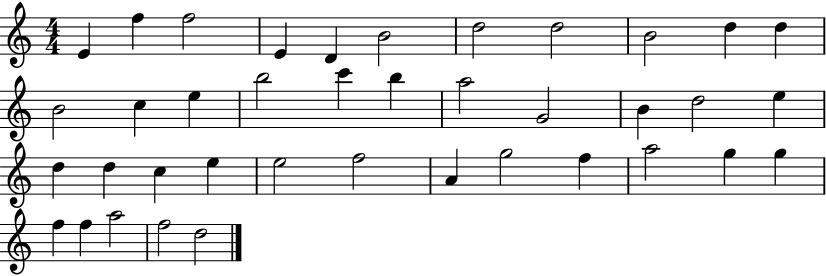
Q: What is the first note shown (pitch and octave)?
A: E4